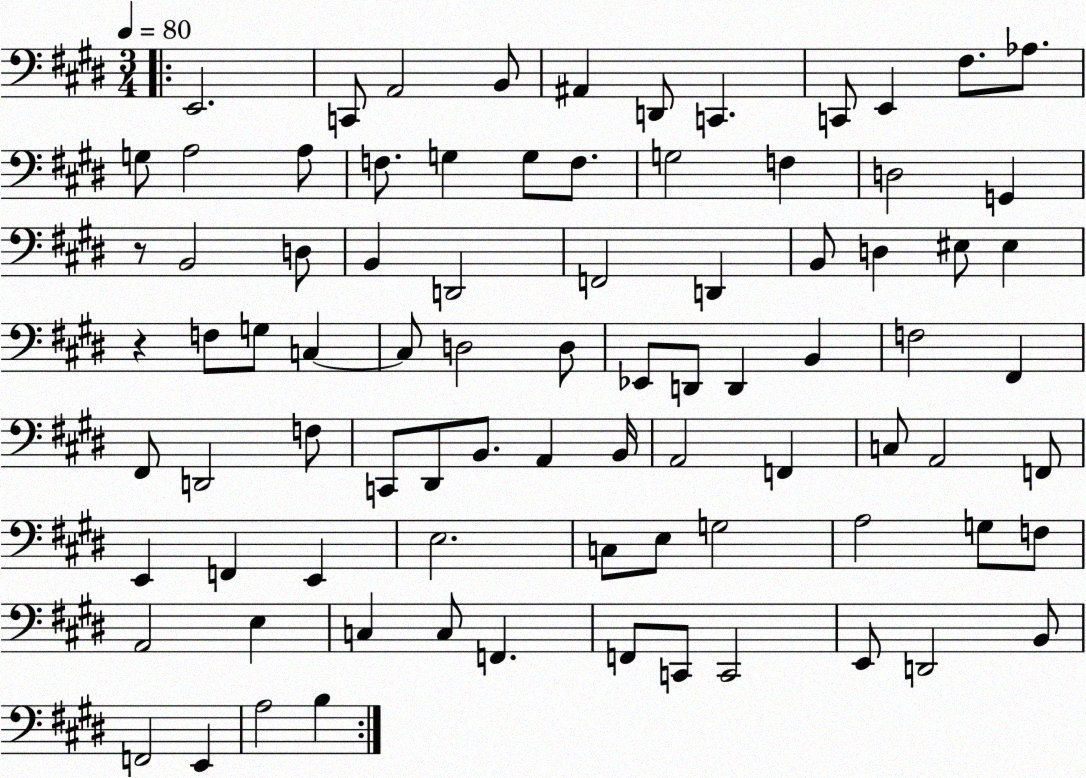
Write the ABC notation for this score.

X:1
T:
M:3/4
L:1/8
Q:1/4=80
K:E clef=bass
|: E,,6 | =C,, A,,4 B,, | ^A,,2 =D,, =C,,3 | =C,, E,,2 F,3/2 _A,3/2 |
=G, A,4 A, | =F,3/2 =G,2 =G, =F,3/2 | =G,4 =F,2 | =D,4 =G,,2 |
z B,,4 =D, | B,,2 =D,,4 | =F,,4 =D,,2 | B,, =D,2 ^E, ^E,2 |
z2 =F, =G, =C,2- | =C, =D,4 =D, | _E,, =D,, =D,,2 B,,2 | =F,4 ^F,,2 |
F,, =D,,4 =F, | =C,, D,, B,,3/2 A,,2 B,,/2 | A,,4 =F,,2 | =C, A,,4 =F,, |
E,,2 =F,,2 E,,2 | E,6 | =C, E, =G,4 | A,4 =G, =F, |
A,,4 E,2 | =C,2 =C, =F,,3 | =F,, =C,, =C,,4 | E,, =D,,4 B,, |
=F,,4 E,,2 | A,4 B,2 :|